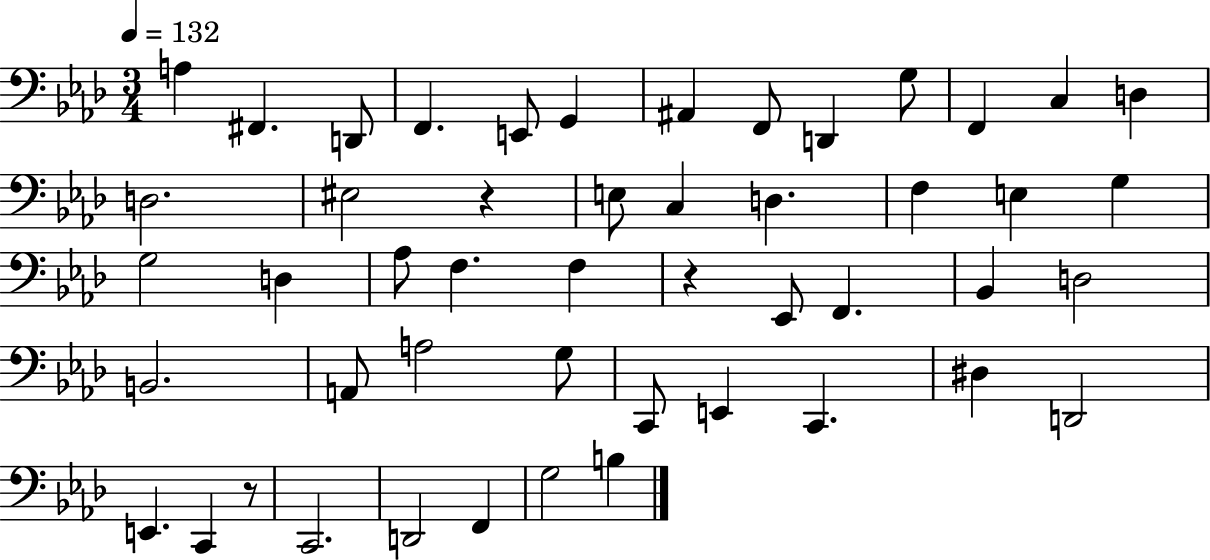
X:1
T:
M:3/4
L:1/8
Q:1/4=132
K:Ab clef=bass
=A,2 ^F,,3 =D,, | F,,3 =E,, G,,2 | ^A,,2 F,, =D,,2 G, | F,,2 C,2 =D,2 |
=D,6 | ^E,4 z2 | =E, C,2 =D,3 | F,2 =E,2 G,2 |
G,4 =D,2 | A, F,3 F,2 | z2 E,, F,,3 | B,,2 =D,4 |
=B,,6 | =A,, =A,4 G, | C,, =E,,2 C,,3 | ^D,2 =D,,4 |
=E,,3 C,,2 z | C,,6 | =D,,4 F,,2 | G,4 =B,2 |]